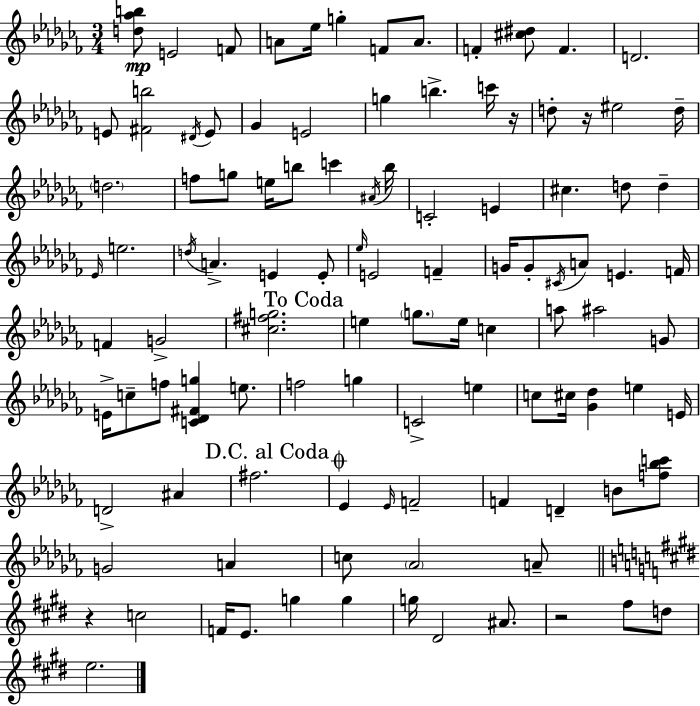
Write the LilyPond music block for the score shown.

{
  \clef treble
  \numericTimeSignature
  \time 3/4
  \key aes \minor
  <d'' aes'' b''>8\mp e'2 f'8 | a'8 ees''16 g''4-. f'8 a'8. | f'4-. <cis'' dis''>8 f'4. | d'2. | \break e'8 <fis' b''>2 \acciaccatura { dis'16 } e'8 | ges'4 e'2 | g''4 b''4.-> c'''16 r16 | d''8-. r16 eis''2 d''16-- | \break \parenthesize d''2. | f''8 g''8 e''16 b''8 c'''4 \acciaccatura { ais'16 } b''16 | c'2-. e'4 | cis''4. d''8 d''4-- | \break \grace { ees'16 } e''2. | \acciaccatura { d''16 } a'4.-> e'4 e'8-. | \grace { ees''16 } e'2 f'4-- | g'16 g'8-. \acciaccatura { cis'16 } a'8 e'4. f'16 | \break f'4 g'2-> | <cis'' fis'' g''>2. | \once \override Score.RehearsalMark.break-visibility = #begin-of-line-invisible \once \override Score.RehearsalMark.self-alignment-X = #RIGHT \mark "To Coda" e''4 \parenthesize g''8. e''16 c''4 | a''8 ais''2 g'8 | \break e'16-> c''8-- f''8 <c' des' fis' g''>4 e''8. | f''2 g''4 | c'2-> e''4 | c''8 cis''16 <ges' des''>4 e''4 e'16 | \break d'2-> ais'4 | fis''2. | \once \override Score.RehearsalMark.break-visibility = #begin-of-line-invisible \once \override Score.RehearsalMark.self-alignment-X = #RIGHT \mark "D.C. al Coda" <>^\markup { \musicglyph "scripts.coda" } ees'4 \grace { ees'16 } f'2-- | f'4 d'4-- b'8 <f'' bes'' c'''>8 | \break g'2 a'4 | c''8 \parenthesize aes'2 a'8-- | \bar "||" \break \key e \major r4 c''2 | f'16 e'8. g''4 g''4 | g''16 dis'2 ais'8. | r2 fis''8 d''8 | \break e''2. | \bar "|."
}